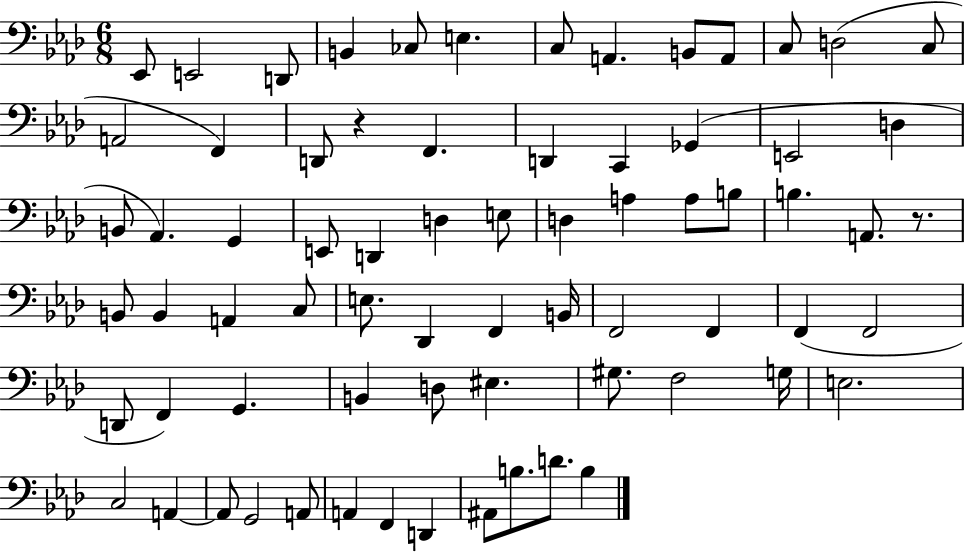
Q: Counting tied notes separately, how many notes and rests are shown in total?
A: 71